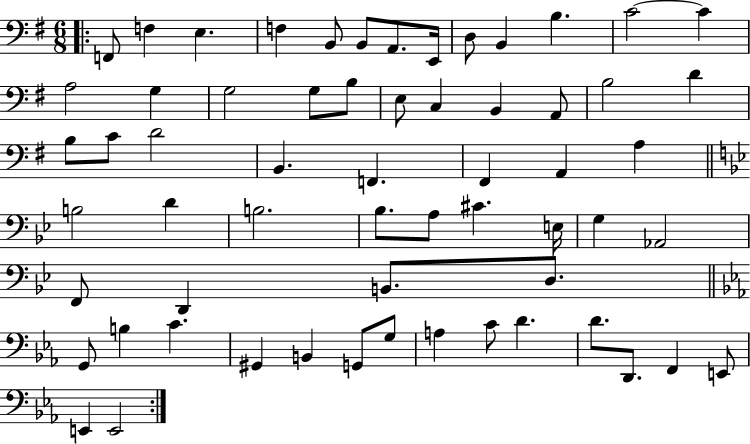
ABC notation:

X:1
T:
M:6/8
L:1/8
K:G clef=bass
|: =F,, =F,2 E,3 | =F,2 B,, B,, A,,3/2 E,,/2 | D, B,,2 B,3 | C4- C2 |
A,4 G,2 | G,4 G, B, | E, C,2 B,,2 A,, | B,4 D2 |
B, C D4 | B,,3 =F,,3 | F,,2 A,,2 A,2 ||
K:Gm clef=bass
=B,4 D2 | =B,6 | B,3/2 A, ^C3 =E,/2 | G,2 _A,,4 |
F,, D,,2 =B,,3/2 D,3/2 ||
K:Eb clef=bass
G,, =B,2 C3 | ^G,,2 =B,,2 =G,, =G, | =A,2 C D3 | D3/2 D,,3/2 F,,2 =E,, |
=E,,2 =E,,4 :|